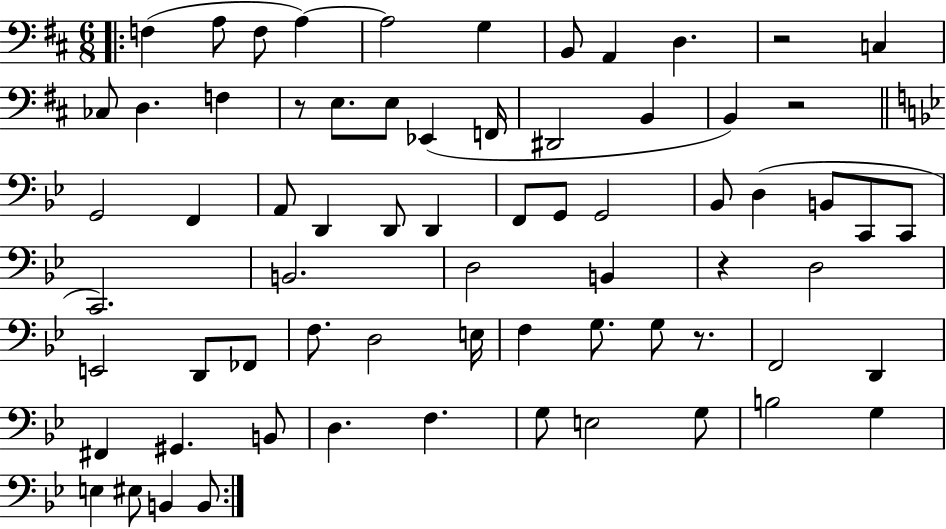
F3/q A3/e F3/e A3/q A3/h G3/q B2/e A2/q D3/q. R/h C3/q Cb3/e D3/q. F3/q R/e E3/e. E3/e Eb2/q F2/s D#2/h B2/q B2/q R/h G2/h F2/q A2/e D2/q D2/e D2/q F2/e G2/e G2/h Bb2/e D3/q B2/e C2/e C2/e C2/h. B2/h. D3/h B2/q R/q D3/h E2/h D2/e Fb2/e F3/e. D3/h E3/s F3/q G3/e. G3/e R/e. F2/h D2/q F#2/q G#2/q. B2/e D3/q. F3/q. G3/e E3/h G3/e B3/h G3/q E3/q E#3/e B2/q B2/e